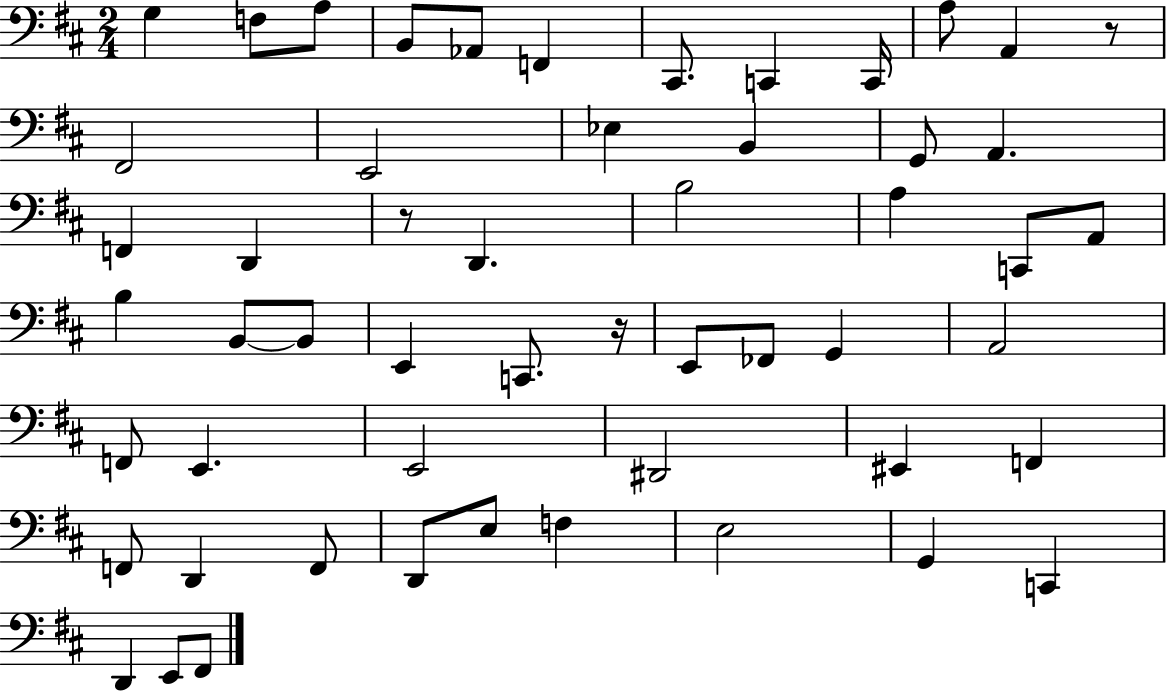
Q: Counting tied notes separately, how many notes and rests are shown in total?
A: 54